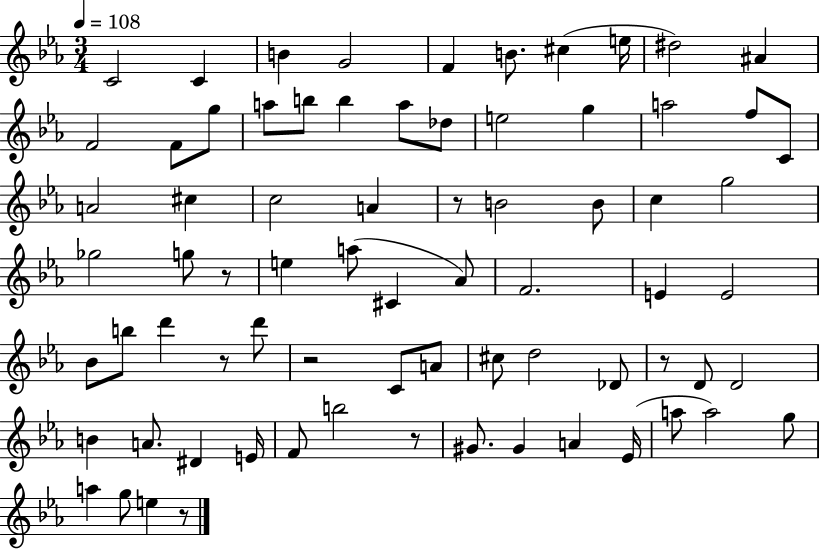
X:1
T:
M:3/4
L:1/8
Q:1/4=108
K:Eb
C4 C2 | =B2 G4 | F2 =B3/2 (^c2 =e/2 | ^d4) ^A2 |
F4 F g | =a =b =b2 =a _d | =e4 g2 | =a4 f C |
=A4 ^c2 | c4 =A2 | z =B4 =B | c2 g4 |
_g4 =g z | =e2 (=a ^C2 _A) | F6 | =E2 =E4 |
B =b d'2 z d' | z4 C =A | ^c d4 _D | z D D4 |
=B2 =A3/2 ^D2 =E/2 | F =b4 z | ^G3/2 ^G2 =A2 (E/2 | =a =a4) g |
=a2 g =e2 z |]